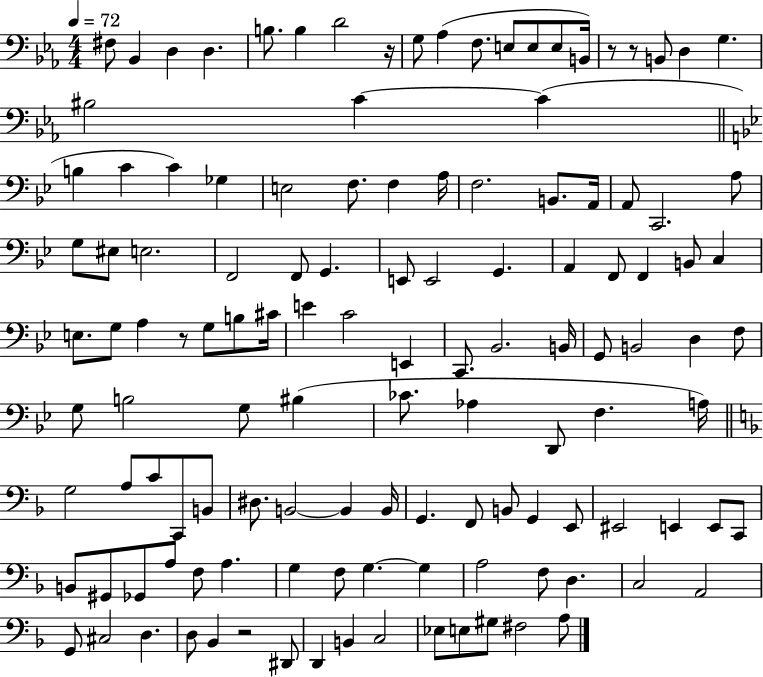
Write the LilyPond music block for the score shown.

{
  \clef bass
  \numericTimeSignature
  \time 4/4
  \key ees \major
  \tempo 4 = 72
  fis8 bes,4 d4 d4. | b8. b4 d'2 r16 | g8 aes4( f8. e8 e8 e8 b,16) | r8 r8 b,8 d4 g4. | \break bis2 c'4~ c'4( | \bar "||" \break \key bes \major b4 c'4 c'4) ges4 | e2 f8. f4 a16 | f2. b,8. a,16 | a,8 c,2. a8 | \break g8 eis8 e2. | f,2 f,8 g,4. | e,8 e,2 g,4. | a,4 f,8 f,4 b,8 c4 | \break e8. g8 a4 r8 g8 b8 cis'16 | e'4 c'2 e,4 | c,8. bes,2. b,16 | g,8 b,2 d4 f8 | \break g8 b2 g8 bis4( | ces'8. aes4 d,8 f4. a16) | \bar "||" \break \key f \major g2 a8 c'8 c,8 b,8 | dis8. b,2~ b,4 b,16 | g,4. f,8 b,8 g,4 e,8 | eis,2 e,4 e,8 c,8 | \break b,8 gis,8 ges,8 a8 f8 a4. | g4 f8 g4.~ g4 | a2 f8 d4. | c2 a,2 | \break g,8 cis2 d4. | d8 bes,4 r2 dis,8 | d,4 b,4 c2 | ees8 e8 gis8 fis2 a8 | \break \bar "|."
}